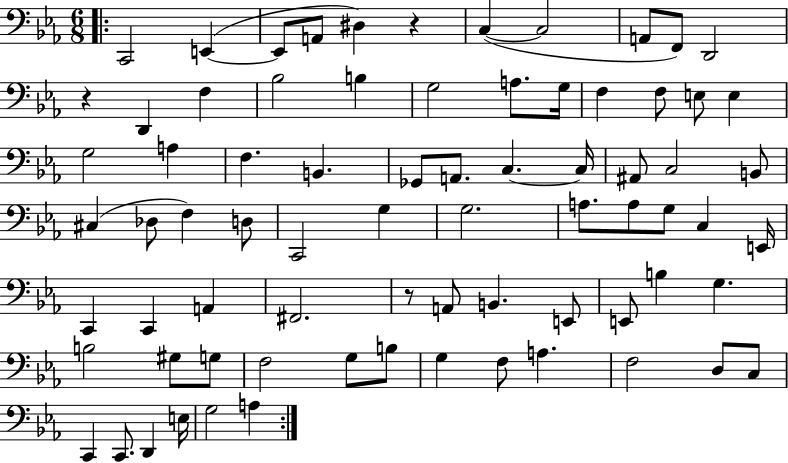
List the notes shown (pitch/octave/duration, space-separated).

C2/h E2/q E2/e A2/e D#3/q R/q C3/q C3/h A2/e F2/e D2/h R/q D2/q F3/q Bb3/h B3/q G3/h A3/e. G3/s F3/q F3/e E3/e E3/q G3/h A3/q F3/q. B2/q. Gb2/e A2/e. C3/q. C3/s A#2/e C3/h B2/e C#3/q Db3/e F3/q D3/e C2/h G3/q G3/h. A3/e. A3/e G3/e C3/q E2/s C2/q C2/q A2/q F#2/h. R/e A2/e B2/q. E2/e E2/e B3/q G3/q. B3/h G#3/e G3/e F3/h G3/e B3/e G3/q F3/e A3/q. F3/h D3/e C3/e C2/q C2/e. D2/q E3/s G3/h A3/q